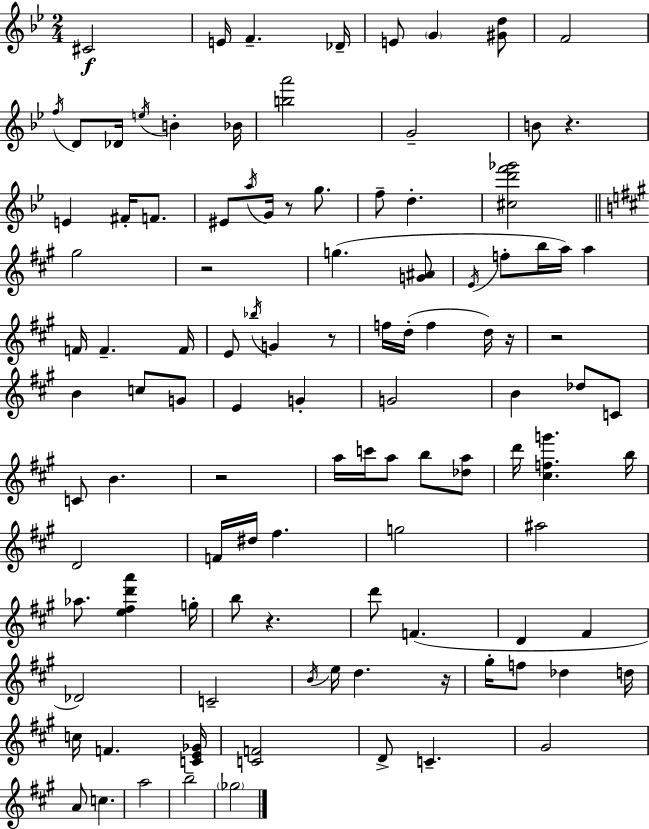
{
  \clef treble
  \numericTimeSignature
  \time 2/4
  \key g \minor
  cis'2\f | e'16 f'4.-- des'16-- | e'8 \parenthesize g'4 <gis' d''>8 | f'2 | \break \acciaccatura { f''16 } d'8 des'16 \acciaccatura { e''16 } b'4-. bes'16 | <b'' a'''>2 | g'2-- | b'8 r4. | \break e'4 fis'16-. f'8. | eis'8 \acciaccatura { a''16 } g'16 r8 g''8. | f''8-- d''4.-. | <cis'' d''' f''' ges'''>2 | \break \bar "||" \break \key a \major gis''2 | r2 | g''4.( <g' ais'>8 | \acciaccatura { e'16 } f''8-. b''16 a''16) a''4 | \break f'16 f'4.-- f'16 | e'8 \acciaccatura { bes''16 } g'4 r8 | f''16 d''16-.( f''4 d''16) r16 | r2 | \break b'4 c''8 g'8 | e'4 g'4-. | g'2 | b'4 des''8 c'8 | \break c'8 b'4. | r2 | a''16 c'''16 a''8 b''8 <des'' a''>8 | d'''16 <cis'' f'' g'''>4. b''16 | \break d'2 | f'16 dis''16 fis''4. | g''2 | ais''2 | \break aes''8. <e'' fis'' d''' a'''>4 g''16-. | b''8 r4. | d'''8 f'4.( | d'4 fis'4 | \break des'2) | c'2-- | \acciaccatura { b'16 } e''16 d''4. r16 | gis''16-. f''8 des''4 d''16 | \break c''16 f'4. <c' e' ges'>16 | <c' f'>2 | d'8-> c'4.-- | gis'2 | \break a'8 c''4. | a''2 | b''2-- | \parenthesize ges''2 | \break \bar "|."
}